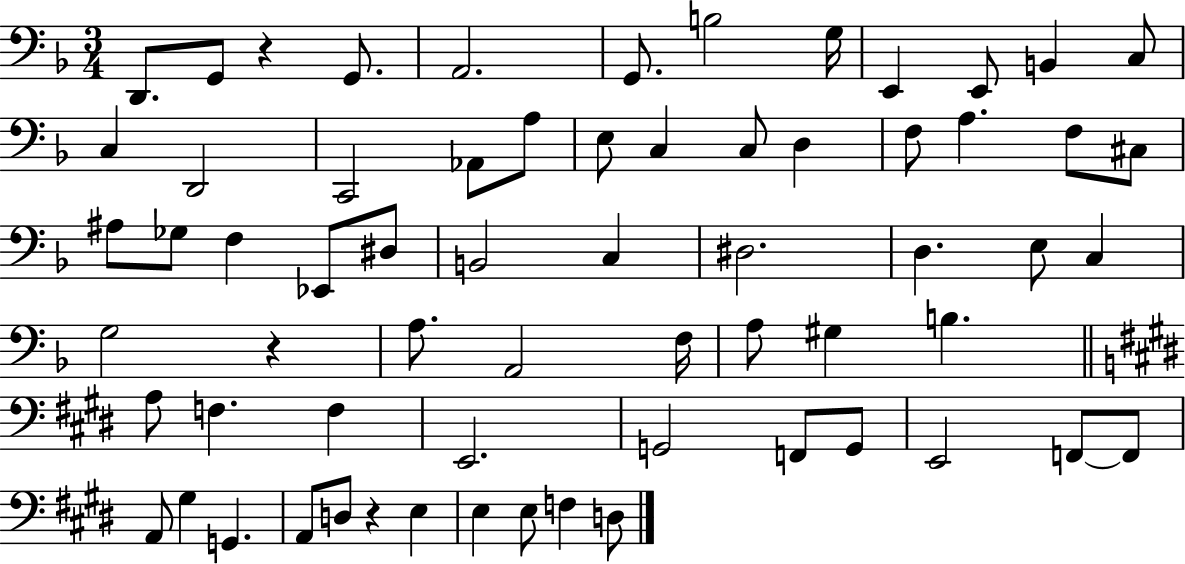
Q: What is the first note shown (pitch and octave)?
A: D2